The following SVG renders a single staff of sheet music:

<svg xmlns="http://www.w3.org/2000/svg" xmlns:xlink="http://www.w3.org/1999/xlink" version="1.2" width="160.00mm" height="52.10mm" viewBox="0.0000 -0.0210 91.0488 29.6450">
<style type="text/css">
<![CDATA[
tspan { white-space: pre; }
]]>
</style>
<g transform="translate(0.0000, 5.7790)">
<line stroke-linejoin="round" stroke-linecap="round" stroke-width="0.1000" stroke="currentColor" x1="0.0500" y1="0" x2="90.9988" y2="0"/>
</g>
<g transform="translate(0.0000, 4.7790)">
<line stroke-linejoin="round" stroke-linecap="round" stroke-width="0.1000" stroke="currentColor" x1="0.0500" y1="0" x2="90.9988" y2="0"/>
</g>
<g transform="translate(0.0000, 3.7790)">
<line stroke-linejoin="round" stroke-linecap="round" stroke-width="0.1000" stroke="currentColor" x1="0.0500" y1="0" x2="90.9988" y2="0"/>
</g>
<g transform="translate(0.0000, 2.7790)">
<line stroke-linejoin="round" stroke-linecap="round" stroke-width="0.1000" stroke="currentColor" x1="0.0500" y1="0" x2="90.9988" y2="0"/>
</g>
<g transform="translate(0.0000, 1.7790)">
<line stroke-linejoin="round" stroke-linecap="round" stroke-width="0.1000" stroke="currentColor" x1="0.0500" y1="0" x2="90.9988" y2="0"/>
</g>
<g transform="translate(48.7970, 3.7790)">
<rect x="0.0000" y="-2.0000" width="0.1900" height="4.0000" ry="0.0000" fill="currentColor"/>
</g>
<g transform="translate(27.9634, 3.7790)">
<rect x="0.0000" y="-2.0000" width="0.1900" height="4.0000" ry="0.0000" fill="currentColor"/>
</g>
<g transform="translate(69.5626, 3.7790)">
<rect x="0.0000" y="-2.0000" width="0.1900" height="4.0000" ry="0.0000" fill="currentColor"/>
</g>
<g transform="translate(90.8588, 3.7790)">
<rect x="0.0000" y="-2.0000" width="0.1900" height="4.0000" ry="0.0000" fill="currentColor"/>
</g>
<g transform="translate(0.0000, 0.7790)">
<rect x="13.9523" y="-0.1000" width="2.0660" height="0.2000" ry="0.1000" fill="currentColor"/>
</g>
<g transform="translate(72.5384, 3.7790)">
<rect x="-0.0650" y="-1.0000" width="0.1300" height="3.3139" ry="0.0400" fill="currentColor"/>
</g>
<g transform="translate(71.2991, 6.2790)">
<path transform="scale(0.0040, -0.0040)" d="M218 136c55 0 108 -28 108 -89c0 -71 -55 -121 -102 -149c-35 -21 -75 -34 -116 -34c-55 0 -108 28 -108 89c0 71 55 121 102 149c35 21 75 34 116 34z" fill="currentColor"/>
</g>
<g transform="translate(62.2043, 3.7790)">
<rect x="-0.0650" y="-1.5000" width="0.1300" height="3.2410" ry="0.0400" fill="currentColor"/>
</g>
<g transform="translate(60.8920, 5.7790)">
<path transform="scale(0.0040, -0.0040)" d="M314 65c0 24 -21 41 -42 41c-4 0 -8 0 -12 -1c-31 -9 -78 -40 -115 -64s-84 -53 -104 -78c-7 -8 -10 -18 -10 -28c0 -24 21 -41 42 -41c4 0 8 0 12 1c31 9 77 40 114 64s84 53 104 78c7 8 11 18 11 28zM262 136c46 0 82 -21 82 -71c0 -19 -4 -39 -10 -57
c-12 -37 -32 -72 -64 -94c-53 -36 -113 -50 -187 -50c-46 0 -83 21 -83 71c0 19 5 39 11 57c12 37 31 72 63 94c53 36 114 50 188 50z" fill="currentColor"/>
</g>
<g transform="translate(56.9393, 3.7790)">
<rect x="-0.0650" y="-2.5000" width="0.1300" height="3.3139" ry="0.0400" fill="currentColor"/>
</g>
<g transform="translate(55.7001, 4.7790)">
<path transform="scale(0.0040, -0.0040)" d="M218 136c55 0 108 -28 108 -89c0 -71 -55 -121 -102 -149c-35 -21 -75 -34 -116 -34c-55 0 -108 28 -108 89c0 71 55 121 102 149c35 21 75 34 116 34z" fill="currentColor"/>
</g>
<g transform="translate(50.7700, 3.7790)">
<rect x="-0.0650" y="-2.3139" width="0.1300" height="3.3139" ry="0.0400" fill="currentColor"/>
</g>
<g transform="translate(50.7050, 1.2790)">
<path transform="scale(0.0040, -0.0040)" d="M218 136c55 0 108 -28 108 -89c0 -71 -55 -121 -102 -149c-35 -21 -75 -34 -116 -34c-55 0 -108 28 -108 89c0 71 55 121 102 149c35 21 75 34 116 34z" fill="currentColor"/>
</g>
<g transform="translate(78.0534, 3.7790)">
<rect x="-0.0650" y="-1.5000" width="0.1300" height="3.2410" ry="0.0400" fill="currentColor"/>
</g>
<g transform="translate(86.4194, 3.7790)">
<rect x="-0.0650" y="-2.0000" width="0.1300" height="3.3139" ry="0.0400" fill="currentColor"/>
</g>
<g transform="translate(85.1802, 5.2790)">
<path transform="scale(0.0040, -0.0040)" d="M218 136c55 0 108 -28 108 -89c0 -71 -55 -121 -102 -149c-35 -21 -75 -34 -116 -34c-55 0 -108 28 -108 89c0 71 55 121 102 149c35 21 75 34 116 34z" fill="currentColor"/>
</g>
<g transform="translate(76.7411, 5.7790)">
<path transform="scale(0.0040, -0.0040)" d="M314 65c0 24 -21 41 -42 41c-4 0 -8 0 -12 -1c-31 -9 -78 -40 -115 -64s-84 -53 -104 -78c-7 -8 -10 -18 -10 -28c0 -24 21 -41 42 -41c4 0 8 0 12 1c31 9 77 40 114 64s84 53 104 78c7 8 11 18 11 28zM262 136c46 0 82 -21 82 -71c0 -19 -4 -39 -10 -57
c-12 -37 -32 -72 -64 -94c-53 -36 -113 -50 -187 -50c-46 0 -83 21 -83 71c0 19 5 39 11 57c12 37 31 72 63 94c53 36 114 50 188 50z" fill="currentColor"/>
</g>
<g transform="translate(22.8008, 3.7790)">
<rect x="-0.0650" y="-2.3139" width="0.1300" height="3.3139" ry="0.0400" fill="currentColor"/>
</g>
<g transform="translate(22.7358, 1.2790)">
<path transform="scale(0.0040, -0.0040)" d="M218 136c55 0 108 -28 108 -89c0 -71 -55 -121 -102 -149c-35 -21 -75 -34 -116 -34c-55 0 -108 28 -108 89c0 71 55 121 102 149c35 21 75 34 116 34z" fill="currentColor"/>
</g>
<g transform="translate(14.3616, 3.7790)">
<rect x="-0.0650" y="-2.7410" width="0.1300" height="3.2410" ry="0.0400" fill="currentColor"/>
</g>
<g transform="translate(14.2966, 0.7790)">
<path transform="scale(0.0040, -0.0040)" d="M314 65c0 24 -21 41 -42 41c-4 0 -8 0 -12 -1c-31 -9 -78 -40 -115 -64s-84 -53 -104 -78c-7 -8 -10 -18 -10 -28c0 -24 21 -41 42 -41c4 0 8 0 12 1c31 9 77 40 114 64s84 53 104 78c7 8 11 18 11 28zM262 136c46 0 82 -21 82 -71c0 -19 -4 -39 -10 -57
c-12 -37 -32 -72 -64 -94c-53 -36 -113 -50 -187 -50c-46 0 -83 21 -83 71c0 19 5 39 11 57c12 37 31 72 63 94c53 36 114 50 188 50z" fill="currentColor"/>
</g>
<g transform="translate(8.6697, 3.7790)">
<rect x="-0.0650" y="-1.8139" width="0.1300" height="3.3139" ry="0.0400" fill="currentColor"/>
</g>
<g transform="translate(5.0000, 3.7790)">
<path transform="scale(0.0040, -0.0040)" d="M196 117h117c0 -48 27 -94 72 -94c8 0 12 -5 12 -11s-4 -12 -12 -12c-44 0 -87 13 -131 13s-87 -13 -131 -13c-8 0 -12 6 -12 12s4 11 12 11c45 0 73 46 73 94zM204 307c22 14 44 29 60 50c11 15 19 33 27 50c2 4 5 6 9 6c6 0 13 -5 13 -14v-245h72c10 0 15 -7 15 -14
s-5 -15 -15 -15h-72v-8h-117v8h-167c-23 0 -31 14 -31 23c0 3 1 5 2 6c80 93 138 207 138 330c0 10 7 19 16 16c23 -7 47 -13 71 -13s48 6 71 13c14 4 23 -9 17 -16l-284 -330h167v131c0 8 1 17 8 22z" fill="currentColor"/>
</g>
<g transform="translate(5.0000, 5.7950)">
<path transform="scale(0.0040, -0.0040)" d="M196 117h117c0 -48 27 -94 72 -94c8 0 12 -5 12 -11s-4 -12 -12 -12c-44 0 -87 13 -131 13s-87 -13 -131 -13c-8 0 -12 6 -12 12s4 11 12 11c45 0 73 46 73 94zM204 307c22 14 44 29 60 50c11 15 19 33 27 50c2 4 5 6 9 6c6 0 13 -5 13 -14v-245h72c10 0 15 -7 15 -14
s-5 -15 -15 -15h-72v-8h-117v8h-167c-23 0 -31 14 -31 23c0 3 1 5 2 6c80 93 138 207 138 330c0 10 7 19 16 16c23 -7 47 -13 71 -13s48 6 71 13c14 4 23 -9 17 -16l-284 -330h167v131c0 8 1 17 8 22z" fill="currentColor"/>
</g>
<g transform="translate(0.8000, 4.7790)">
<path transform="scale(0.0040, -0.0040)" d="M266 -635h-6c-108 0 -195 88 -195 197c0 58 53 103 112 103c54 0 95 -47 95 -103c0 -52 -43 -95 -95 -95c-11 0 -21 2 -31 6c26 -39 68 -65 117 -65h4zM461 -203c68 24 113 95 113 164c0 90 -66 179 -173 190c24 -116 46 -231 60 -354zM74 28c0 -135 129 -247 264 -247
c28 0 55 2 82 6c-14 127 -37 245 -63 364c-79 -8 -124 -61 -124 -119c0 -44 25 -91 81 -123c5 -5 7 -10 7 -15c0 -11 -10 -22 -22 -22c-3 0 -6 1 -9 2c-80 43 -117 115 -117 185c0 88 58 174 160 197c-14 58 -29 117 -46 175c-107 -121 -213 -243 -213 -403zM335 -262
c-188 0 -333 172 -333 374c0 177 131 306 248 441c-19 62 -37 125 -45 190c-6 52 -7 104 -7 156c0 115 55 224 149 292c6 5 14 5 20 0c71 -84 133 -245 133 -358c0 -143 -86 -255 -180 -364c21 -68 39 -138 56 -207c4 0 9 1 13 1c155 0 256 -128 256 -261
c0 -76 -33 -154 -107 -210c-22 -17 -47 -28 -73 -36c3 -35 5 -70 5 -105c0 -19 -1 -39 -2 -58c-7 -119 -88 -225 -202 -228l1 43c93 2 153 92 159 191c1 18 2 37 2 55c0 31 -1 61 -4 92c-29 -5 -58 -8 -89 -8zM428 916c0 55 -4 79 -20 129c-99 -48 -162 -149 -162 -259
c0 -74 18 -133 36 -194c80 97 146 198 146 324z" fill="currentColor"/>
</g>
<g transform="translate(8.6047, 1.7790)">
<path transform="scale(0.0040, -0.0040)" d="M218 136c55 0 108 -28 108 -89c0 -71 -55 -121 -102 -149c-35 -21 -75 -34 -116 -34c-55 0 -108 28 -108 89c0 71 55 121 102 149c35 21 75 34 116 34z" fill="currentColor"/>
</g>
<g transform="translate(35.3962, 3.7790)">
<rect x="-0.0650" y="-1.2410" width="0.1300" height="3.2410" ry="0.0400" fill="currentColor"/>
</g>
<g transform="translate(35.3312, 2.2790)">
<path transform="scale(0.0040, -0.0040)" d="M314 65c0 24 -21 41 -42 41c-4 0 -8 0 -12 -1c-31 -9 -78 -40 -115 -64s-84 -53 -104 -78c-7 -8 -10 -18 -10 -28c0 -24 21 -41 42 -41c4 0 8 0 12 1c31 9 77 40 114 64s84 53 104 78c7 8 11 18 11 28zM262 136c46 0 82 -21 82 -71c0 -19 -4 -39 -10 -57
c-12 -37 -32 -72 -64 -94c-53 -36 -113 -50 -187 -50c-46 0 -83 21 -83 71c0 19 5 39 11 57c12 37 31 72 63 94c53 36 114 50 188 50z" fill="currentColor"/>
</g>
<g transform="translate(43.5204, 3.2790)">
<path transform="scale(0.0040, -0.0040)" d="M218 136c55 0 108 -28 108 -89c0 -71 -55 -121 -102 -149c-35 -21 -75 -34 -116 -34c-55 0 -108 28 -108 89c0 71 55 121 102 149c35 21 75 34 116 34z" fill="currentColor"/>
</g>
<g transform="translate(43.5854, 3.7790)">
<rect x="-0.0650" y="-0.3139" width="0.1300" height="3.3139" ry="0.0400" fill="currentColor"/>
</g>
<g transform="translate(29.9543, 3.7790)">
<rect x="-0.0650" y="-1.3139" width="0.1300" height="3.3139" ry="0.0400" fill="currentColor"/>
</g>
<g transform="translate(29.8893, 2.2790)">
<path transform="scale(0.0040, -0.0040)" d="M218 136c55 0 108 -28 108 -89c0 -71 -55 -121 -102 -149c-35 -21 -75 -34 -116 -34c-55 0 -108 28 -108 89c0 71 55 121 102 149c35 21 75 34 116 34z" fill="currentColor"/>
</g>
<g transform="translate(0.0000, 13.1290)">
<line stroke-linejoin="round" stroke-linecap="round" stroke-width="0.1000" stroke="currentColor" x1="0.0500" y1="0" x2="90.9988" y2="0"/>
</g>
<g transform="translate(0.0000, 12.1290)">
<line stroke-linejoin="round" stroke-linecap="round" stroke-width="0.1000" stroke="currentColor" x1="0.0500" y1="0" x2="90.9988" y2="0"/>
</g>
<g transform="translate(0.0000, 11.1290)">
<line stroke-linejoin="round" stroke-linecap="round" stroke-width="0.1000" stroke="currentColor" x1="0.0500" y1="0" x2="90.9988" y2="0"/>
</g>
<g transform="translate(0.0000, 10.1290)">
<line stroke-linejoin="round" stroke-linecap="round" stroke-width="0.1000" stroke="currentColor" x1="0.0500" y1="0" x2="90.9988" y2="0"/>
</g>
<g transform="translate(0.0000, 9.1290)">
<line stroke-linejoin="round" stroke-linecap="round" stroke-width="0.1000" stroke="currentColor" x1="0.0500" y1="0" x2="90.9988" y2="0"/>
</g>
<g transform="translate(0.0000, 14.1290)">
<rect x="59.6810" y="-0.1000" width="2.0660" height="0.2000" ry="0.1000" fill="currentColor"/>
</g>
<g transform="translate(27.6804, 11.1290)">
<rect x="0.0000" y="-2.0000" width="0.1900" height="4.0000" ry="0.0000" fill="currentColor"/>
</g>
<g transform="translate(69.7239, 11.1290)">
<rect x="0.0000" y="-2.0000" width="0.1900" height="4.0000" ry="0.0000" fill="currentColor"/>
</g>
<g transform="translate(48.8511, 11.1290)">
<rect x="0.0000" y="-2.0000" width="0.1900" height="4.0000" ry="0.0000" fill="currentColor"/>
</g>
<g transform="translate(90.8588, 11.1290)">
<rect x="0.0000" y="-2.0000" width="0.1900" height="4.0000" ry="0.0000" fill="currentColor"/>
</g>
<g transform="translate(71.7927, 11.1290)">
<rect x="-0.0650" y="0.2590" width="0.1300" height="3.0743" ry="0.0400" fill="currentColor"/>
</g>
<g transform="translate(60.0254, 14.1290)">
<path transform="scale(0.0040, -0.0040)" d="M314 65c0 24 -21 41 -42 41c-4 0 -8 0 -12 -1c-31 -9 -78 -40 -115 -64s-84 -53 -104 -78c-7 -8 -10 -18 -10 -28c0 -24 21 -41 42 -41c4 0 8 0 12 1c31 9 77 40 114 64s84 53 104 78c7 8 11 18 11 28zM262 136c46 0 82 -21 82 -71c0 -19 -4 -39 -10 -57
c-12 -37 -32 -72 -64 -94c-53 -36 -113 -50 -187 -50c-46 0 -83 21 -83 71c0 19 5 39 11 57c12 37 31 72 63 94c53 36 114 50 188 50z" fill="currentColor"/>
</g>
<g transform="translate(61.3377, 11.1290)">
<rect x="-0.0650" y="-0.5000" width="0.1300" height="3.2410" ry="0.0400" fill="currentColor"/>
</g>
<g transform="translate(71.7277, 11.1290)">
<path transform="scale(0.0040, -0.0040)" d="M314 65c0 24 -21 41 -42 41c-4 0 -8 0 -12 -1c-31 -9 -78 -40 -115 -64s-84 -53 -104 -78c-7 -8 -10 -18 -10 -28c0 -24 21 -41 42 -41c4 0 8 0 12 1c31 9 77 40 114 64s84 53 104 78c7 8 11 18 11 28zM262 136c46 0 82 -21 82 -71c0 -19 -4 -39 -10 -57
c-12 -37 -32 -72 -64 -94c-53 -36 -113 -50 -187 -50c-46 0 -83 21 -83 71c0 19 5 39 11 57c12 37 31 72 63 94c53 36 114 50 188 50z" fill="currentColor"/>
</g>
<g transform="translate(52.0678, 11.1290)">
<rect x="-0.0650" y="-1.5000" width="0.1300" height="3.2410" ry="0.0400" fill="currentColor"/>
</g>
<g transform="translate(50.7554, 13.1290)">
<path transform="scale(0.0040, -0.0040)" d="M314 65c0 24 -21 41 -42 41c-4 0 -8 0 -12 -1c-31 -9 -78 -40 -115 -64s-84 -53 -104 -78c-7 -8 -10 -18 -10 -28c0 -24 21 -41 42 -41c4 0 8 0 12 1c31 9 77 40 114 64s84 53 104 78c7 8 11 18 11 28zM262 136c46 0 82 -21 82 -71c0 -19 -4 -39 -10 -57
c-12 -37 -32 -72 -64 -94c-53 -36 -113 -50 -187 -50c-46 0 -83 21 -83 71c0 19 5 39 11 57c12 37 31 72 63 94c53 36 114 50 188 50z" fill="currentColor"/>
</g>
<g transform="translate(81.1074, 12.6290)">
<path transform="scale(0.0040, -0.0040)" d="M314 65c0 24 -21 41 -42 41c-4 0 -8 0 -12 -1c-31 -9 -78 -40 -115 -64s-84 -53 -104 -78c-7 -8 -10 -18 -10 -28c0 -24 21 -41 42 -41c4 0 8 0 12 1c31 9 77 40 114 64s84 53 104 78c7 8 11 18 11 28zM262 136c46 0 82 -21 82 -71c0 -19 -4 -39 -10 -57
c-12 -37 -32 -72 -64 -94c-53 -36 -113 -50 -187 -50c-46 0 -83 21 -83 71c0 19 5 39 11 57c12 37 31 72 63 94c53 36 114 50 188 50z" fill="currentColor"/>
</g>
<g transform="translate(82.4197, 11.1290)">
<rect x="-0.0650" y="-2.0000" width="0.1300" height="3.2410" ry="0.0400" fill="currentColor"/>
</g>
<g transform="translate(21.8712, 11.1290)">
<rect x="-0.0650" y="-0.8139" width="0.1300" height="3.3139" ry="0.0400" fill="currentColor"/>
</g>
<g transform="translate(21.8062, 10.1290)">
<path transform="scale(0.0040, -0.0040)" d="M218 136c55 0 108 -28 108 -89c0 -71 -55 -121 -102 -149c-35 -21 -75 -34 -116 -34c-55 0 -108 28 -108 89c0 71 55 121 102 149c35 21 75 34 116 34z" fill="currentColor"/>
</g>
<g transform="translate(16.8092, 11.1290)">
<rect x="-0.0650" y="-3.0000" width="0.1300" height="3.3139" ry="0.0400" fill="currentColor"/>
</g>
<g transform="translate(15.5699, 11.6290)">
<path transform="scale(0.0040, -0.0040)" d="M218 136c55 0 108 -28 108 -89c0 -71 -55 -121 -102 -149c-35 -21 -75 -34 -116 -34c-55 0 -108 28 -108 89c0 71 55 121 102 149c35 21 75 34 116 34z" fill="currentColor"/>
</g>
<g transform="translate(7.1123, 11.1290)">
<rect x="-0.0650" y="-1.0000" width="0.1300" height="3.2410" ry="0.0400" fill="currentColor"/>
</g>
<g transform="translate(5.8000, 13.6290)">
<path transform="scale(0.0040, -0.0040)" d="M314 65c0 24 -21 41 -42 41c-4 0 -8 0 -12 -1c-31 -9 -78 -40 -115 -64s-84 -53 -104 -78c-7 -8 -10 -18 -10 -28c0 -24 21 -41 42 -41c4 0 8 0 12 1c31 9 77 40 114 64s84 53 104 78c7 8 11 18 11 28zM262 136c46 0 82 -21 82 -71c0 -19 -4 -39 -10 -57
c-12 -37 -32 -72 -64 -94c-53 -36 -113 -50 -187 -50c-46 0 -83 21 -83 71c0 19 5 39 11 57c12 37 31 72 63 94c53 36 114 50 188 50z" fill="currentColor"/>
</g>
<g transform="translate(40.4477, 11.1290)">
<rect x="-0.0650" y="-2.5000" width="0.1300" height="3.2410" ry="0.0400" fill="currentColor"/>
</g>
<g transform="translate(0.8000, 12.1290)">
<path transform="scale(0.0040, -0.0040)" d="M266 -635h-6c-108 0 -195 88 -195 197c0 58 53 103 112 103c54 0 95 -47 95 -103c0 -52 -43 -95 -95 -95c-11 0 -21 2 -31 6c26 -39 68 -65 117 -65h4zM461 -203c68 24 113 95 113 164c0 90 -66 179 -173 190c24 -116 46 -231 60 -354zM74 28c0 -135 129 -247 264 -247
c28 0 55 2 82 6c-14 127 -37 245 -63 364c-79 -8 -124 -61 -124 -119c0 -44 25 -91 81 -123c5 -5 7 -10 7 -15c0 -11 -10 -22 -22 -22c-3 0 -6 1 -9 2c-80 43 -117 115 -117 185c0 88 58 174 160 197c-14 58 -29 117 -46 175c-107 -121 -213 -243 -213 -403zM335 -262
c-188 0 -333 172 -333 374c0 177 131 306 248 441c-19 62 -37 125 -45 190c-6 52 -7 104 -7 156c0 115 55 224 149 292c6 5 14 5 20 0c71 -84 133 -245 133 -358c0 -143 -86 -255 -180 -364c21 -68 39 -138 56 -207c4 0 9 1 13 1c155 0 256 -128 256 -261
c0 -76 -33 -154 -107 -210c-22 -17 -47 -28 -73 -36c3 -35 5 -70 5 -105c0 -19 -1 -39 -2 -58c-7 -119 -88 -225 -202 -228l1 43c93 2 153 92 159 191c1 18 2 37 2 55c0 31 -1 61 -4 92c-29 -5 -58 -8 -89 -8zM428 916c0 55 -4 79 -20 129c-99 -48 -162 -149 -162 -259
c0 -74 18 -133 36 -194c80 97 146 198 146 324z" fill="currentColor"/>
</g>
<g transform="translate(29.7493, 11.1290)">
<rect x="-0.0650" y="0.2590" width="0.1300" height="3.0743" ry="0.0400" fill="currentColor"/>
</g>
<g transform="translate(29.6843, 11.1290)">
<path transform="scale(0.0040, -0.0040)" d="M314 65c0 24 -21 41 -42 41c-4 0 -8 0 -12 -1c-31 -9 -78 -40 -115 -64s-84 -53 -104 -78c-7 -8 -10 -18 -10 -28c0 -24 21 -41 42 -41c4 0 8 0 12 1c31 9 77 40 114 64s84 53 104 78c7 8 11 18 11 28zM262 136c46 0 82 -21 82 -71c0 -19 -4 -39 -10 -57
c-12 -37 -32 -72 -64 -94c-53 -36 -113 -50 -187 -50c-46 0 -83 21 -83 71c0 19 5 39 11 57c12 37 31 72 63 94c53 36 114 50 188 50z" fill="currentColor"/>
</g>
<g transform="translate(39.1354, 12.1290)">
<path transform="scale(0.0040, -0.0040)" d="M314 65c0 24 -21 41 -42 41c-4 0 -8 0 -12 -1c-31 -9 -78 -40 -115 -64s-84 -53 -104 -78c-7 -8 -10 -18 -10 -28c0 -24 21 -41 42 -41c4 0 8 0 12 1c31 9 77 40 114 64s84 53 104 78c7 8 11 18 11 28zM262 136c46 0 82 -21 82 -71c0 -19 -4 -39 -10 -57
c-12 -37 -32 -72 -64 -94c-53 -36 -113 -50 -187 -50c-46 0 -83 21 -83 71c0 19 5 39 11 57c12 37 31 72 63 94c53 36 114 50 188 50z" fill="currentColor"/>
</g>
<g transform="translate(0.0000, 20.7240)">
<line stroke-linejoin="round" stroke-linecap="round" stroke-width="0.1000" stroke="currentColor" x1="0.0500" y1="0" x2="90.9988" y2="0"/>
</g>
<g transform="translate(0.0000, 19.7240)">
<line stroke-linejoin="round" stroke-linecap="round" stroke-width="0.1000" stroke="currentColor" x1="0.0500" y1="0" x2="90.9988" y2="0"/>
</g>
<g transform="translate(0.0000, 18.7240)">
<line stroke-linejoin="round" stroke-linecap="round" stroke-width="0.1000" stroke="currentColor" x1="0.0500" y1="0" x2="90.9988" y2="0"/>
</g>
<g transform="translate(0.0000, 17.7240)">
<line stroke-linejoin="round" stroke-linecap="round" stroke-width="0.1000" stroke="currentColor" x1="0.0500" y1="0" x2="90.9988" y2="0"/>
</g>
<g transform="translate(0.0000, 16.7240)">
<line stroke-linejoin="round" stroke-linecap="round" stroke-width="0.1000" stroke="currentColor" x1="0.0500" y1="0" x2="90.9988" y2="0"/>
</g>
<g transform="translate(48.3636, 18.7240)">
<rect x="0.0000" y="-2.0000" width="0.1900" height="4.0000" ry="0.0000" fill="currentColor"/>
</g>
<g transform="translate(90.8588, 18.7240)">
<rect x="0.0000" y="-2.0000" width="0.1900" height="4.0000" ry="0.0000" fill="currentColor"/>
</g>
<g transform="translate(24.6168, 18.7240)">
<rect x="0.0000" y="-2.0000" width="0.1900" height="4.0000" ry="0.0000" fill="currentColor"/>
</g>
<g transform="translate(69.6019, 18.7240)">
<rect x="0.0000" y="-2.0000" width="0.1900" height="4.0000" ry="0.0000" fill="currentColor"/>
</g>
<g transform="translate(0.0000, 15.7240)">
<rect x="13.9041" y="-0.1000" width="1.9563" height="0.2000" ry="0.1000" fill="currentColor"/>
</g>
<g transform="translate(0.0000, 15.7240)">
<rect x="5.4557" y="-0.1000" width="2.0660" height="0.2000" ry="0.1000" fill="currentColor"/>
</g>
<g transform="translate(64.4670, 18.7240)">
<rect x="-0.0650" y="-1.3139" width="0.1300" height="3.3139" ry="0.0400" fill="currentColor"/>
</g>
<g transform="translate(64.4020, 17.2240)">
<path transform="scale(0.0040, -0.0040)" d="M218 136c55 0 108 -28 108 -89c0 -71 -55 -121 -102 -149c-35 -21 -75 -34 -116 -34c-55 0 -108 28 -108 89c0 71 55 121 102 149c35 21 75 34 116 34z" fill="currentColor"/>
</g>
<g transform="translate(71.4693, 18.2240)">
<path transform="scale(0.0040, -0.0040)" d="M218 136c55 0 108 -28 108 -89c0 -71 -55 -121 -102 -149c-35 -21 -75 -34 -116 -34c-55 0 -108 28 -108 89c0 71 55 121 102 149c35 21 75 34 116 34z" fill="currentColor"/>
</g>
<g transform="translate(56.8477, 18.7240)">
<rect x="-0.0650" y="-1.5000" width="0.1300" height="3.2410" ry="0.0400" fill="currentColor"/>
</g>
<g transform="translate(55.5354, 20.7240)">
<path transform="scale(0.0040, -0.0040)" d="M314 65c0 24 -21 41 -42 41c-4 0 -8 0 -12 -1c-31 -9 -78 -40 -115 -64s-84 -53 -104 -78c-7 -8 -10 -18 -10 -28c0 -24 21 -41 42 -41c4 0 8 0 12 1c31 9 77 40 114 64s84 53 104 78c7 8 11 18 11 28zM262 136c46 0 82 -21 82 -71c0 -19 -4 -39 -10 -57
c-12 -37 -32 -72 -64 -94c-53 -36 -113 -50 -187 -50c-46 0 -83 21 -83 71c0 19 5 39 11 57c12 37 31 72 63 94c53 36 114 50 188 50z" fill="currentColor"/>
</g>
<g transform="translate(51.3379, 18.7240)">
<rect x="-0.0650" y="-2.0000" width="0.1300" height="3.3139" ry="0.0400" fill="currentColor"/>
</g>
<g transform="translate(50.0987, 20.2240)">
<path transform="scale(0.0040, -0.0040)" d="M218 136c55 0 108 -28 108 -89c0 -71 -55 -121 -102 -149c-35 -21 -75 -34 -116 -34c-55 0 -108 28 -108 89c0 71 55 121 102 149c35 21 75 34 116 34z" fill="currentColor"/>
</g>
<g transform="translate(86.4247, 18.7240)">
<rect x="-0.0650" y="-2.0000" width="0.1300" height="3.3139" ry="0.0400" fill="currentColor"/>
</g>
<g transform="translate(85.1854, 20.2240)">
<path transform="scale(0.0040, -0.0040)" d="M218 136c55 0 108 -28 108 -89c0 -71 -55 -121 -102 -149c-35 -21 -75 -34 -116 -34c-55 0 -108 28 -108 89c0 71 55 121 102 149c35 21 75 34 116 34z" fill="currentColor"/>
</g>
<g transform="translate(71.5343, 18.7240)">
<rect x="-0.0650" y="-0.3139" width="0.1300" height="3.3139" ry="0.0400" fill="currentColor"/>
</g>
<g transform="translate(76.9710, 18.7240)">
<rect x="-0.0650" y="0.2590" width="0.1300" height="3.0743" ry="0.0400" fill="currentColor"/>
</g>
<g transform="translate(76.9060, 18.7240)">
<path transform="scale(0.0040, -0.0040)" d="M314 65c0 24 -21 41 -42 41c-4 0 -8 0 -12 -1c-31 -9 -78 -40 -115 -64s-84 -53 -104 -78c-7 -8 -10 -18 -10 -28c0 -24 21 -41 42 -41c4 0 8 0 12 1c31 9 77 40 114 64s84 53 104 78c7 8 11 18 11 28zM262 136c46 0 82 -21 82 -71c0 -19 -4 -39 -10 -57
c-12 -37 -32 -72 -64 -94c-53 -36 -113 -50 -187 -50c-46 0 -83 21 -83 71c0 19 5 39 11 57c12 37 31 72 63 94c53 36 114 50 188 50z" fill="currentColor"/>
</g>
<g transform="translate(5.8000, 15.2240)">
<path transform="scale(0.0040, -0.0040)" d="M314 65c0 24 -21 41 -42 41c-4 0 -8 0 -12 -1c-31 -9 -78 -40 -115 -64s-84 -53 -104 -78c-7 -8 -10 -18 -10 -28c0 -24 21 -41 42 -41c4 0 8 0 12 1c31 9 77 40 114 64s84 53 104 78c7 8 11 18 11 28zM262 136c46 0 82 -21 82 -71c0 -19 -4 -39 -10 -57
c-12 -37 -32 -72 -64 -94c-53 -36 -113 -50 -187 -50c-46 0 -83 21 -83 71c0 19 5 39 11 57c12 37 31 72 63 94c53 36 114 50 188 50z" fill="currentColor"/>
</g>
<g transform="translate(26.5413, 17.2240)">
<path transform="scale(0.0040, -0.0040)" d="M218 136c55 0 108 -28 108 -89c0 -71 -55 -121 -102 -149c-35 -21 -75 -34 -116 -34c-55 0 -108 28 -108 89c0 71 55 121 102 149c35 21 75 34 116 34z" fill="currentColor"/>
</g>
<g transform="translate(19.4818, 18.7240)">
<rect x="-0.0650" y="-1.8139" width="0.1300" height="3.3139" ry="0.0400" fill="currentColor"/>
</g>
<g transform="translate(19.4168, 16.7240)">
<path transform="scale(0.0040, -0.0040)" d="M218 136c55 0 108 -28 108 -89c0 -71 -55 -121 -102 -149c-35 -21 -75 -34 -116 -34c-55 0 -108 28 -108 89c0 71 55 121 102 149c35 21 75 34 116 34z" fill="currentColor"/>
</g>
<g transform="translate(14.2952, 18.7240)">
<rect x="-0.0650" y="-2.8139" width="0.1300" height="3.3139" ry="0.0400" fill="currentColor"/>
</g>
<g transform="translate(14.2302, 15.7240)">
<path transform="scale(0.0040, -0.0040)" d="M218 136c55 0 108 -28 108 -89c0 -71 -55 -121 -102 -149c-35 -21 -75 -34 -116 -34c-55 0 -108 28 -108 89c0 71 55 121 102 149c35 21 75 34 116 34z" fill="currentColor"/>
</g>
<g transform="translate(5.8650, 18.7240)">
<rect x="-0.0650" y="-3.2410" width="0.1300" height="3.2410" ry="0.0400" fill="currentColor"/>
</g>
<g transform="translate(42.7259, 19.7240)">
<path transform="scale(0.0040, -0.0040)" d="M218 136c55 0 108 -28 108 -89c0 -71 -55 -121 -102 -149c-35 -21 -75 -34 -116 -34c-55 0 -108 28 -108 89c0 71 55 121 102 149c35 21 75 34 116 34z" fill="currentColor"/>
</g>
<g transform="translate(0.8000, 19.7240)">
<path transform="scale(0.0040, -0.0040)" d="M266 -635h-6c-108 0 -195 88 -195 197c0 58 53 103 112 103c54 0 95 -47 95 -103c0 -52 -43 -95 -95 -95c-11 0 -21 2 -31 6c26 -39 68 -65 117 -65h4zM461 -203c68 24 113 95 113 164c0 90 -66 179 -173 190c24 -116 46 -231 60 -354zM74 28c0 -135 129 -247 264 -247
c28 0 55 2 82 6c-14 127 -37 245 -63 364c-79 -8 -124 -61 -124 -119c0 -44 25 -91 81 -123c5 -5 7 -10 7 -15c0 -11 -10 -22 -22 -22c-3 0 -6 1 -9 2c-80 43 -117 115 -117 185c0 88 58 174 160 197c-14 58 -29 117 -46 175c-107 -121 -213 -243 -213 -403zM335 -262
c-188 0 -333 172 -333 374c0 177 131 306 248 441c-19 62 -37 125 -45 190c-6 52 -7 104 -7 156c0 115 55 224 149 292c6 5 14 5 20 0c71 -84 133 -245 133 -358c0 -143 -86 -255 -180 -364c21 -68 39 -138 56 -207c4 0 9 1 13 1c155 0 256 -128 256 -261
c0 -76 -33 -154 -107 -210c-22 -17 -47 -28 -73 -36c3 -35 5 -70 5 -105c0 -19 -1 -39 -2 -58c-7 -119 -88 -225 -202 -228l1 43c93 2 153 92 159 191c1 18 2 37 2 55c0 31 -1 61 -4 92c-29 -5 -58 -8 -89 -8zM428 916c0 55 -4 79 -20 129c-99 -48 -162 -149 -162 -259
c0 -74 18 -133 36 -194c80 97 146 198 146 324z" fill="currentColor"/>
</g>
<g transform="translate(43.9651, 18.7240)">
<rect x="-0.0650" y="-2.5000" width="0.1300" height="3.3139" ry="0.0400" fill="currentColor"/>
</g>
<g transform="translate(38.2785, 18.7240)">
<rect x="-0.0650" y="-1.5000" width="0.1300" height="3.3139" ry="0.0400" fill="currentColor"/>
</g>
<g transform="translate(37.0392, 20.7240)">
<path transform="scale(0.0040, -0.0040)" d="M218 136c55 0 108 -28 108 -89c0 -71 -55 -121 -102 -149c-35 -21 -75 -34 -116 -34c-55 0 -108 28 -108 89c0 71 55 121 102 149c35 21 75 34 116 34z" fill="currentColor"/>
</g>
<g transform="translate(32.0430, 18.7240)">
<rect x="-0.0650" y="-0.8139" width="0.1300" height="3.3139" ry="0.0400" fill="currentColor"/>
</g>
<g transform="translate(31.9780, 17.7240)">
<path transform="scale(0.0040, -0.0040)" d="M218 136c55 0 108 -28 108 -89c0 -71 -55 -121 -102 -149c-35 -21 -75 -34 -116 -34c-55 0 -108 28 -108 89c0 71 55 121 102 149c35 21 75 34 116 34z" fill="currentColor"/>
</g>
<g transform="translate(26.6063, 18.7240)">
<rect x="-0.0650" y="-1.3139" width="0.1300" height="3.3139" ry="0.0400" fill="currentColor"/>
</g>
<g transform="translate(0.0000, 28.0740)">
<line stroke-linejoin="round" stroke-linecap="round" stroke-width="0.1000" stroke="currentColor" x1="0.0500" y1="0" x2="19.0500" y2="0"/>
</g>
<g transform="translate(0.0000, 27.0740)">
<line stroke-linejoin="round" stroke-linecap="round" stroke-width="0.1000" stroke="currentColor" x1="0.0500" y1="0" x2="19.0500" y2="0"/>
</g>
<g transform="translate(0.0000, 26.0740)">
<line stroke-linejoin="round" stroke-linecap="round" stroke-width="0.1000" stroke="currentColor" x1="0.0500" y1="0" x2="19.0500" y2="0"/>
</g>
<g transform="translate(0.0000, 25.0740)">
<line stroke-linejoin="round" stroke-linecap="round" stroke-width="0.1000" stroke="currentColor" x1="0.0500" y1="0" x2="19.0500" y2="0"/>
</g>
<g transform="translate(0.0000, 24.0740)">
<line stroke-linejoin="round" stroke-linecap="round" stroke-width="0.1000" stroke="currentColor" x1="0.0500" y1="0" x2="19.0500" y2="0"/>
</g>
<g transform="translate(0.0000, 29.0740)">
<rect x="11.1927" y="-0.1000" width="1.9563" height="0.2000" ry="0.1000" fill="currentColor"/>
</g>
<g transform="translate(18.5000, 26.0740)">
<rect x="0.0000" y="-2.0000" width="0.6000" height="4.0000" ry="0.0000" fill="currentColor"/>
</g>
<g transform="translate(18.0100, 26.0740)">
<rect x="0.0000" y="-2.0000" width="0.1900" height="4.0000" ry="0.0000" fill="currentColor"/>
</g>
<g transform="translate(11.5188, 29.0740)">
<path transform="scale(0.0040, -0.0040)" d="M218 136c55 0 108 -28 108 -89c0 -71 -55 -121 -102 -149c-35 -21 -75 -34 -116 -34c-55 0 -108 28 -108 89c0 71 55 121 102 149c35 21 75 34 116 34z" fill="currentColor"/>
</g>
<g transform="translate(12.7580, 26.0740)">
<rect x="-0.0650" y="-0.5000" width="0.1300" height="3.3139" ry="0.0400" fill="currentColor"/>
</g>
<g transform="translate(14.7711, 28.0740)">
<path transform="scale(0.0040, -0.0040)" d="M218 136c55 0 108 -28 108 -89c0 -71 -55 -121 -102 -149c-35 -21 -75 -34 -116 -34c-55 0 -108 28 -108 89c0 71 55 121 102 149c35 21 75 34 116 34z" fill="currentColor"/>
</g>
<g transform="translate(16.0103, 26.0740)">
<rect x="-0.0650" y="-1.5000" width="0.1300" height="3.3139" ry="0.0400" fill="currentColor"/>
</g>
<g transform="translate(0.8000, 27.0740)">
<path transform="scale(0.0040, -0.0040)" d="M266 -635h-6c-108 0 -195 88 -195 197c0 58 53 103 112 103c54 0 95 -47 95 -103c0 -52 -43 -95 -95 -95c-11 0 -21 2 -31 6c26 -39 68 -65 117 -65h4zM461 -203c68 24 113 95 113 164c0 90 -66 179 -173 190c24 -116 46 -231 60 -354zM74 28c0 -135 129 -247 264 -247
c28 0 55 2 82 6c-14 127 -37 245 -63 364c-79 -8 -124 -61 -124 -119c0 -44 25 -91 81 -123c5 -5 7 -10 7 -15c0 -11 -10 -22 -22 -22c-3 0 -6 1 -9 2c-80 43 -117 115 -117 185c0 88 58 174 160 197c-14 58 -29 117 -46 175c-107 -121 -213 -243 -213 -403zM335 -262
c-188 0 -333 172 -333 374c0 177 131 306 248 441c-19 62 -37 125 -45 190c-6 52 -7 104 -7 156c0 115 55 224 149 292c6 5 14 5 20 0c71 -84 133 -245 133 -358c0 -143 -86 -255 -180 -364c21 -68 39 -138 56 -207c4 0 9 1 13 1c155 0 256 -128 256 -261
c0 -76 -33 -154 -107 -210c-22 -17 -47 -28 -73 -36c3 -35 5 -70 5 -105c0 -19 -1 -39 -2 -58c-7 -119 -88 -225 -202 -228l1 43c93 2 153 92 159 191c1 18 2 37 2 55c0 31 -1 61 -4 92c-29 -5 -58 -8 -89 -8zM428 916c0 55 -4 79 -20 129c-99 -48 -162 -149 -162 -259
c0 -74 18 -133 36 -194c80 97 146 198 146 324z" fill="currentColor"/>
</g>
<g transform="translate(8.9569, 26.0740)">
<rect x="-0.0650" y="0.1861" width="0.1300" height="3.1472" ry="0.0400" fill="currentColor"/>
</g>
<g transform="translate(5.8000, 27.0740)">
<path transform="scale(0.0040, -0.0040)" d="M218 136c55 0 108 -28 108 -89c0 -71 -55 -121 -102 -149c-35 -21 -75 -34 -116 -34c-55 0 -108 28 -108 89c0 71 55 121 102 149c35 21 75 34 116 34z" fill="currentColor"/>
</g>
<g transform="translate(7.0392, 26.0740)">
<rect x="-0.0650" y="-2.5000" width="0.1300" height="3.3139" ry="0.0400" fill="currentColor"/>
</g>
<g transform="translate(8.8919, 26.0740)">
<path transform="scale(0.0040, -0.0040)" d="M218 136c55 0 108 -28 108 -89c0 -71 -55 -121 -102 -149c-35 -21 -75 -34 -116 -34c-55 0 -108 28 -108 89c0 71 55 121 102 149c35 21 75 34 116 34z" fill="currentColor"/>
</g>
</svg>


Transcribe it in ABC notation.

X:1
T:
M:4/4
L:1/8
K:C
f2 a4 g2 | e2 e4 c2 | g2 G2 E4 | D2 E4 F2 |
D4 A2 d2 | B4 G4 | E4 C4 | B4 F4 |
b4 a2 f2 | e2 d2 E2 G2 | F2 E4 e2 | c2 B4 F2 |
G2 B2 C2 E2 |]